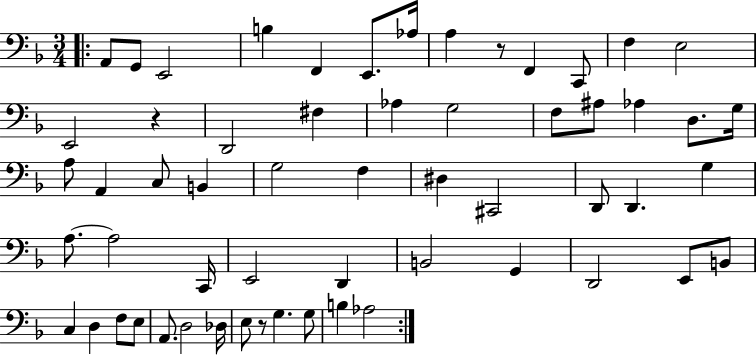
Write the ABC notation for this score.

X:1
T:
M:3/4
L:1/8
K:F clef=bass
|: A,, G,, E,,4 | =B,2 F,,2 E,,3/2 _A,/2 | A,2 z F,,2 C,, | F,2 E,4 |
E,,4 z2 | D,,4 ^F,2 | _A,2 G,4 | F, ^A, _A,2 D,3/2 G,/2 |
A, A,,2 C, =B,,2 | G,4 F,2 | ^D,2 ^C,,4 | D,, D,,3 G,2 |
A,3/2- A,4 C,,/2 | E,,4 D,,2 | =B,,4 G,,2 | D,,4 E,, =B,, |
C,2 D,2 F, E, | A,,3/2 D,4 _D,/2 | E, z G,3 G, | =B,2 _A,4 :|